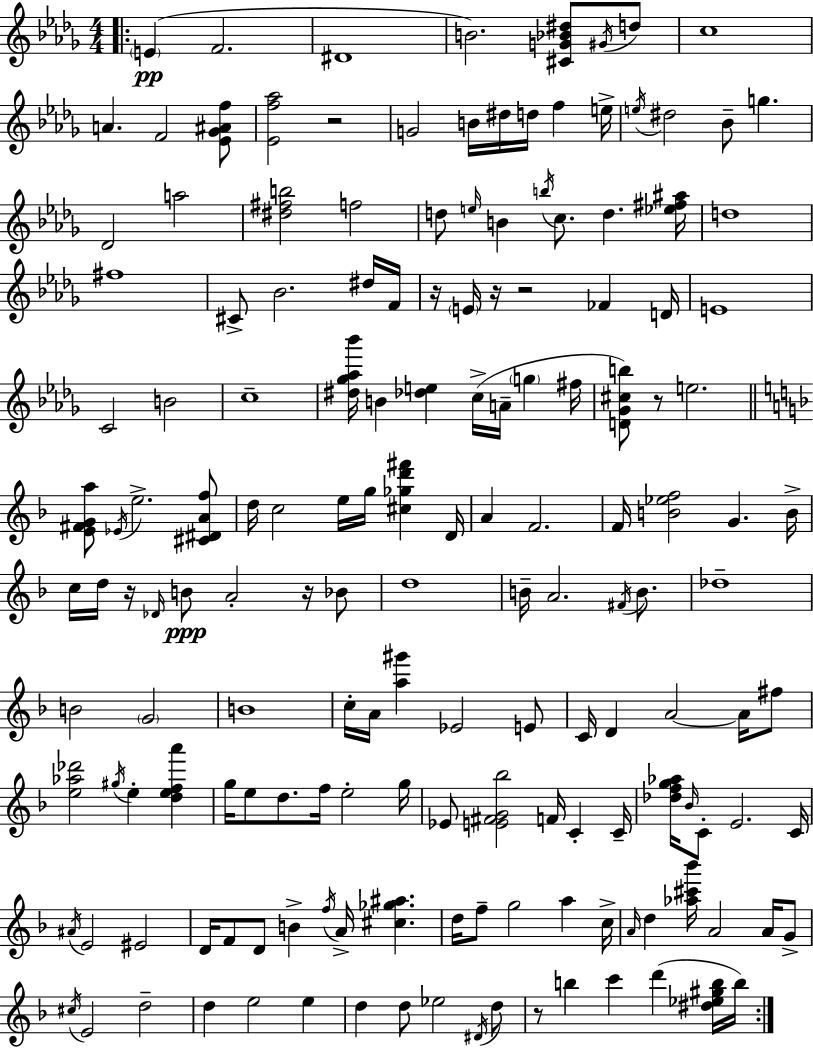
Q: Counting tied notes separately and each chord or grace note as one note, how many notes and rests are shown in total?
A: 161